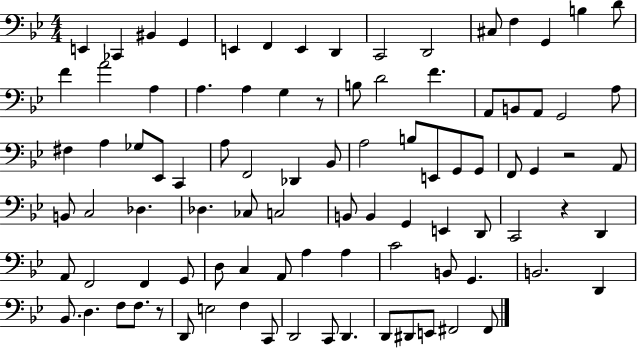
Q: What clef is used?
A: bass